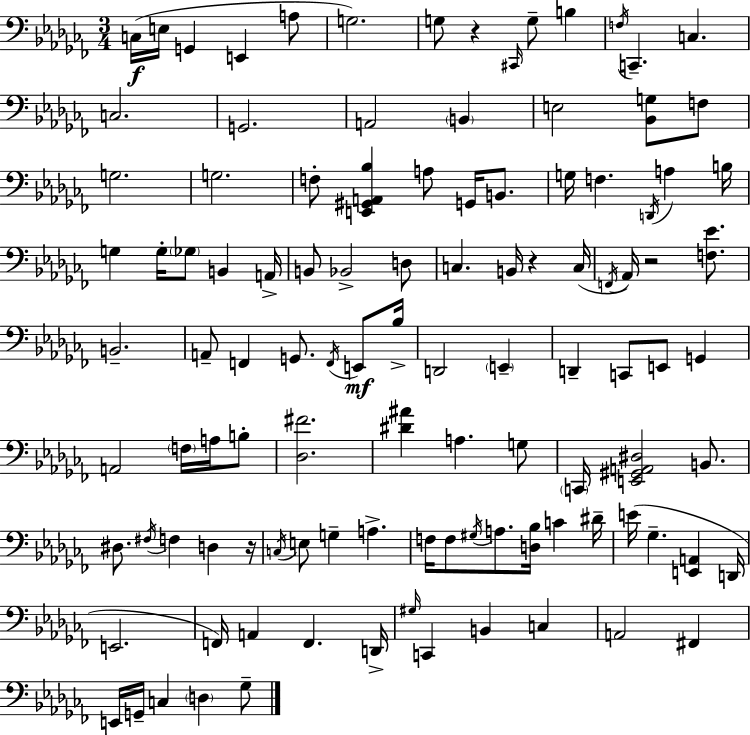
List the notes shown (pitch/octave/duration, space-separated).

C3/s E3/s G2/q E2/q A3/e G3/h. G3/e R/q {C#2/s} G3/e B3/q {F3/s} C2/q. C3/q. C3/h. G2/h. A2/h B2/q E3/h [Bb2,G3]/e F3/e G3/h. G3/h. F3/e [E2,G#2,A2,Bb3]/q A3/e G2/s B2/e. G3/s F3/q. {D2/s} A3/q B3/s G3/q G3/s Gb3/e B2/q A2/s B2/e Bb2/h D3/e C3/q. B2/s R/q C3/s {F2/s} Ab2/s R/h [F3,Eb4]/e. B2/h. A2/e F2/q G2/e. {F2/s} E2/e Bb3/s D2/h E2/q D2/q C2/e E2/e G2/q A2/h F3/s A3/s B3/e [Db3,F#4]/h. [D#4,A#4]/q A3/q. G3/e C2/s [E2,G#2,A2,D#3]/h B2/e. D#3/e. {F#3/s} F3/q D3/q R/s {C3/s} E3/e G3/q A3/q. F3/s F3/e {G#3/s} A3/e. [D3,Bb3]/s C4/q D#4/s E4/s Gb3/q. [E2,A2]/q D2/s E2/h. F2/s A2/q F2/q. D2/s {G#3/s} C2/q B2/q C3/q A2/h F#2/q E2/s G2/s C3/q D3/q Gb3/e